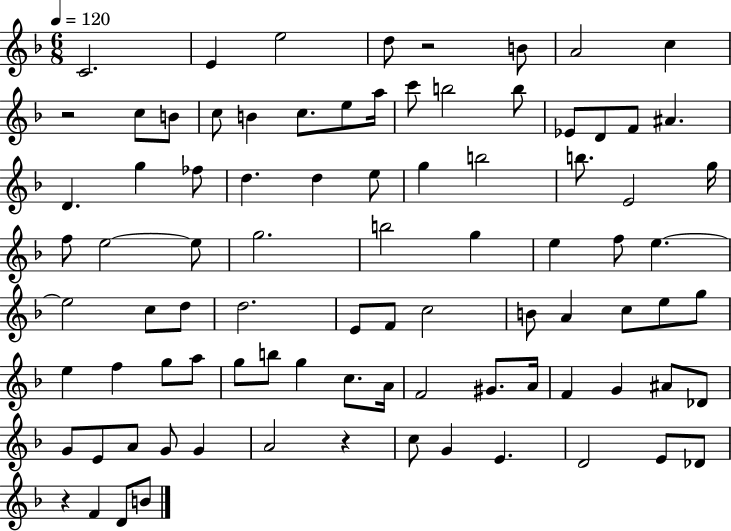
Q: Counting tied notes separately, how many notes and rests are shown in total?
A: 88